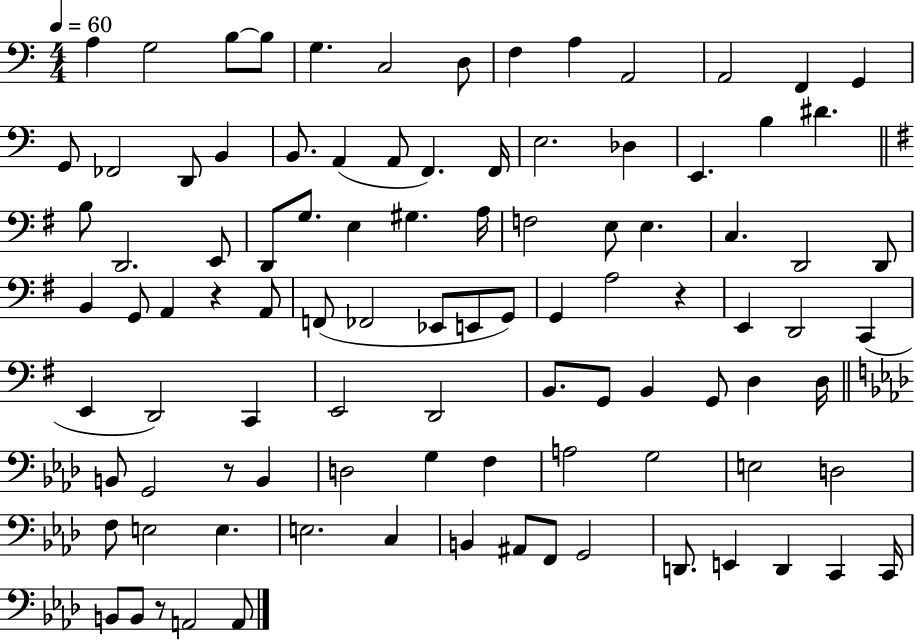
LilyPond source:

{
  \clef bass
  \numericTimeSignature
  \time 4/4
  \key c \major
  \tempo 4 = 60
  a4 g2 b8~ b8 | g4. c2 d8 | f4 a4 a,2 | a,2 f,4 g,4 | \break g,8 fes,2 d,8 b,4 | b,8. a,4( a,8 f,4.) f,16 | e2. des4 | e,4. b4 dis'4. | \break \bar "||" \break \key g \major b8 d,2. e,8 | d,8 g8. e4 gis4. a16 | f2 e8 e4. | c4. d,2 d,8 | \break b,4 g,8 a,4 r4 a,8 | f,8( fes,2 ees,8 e,8 g,8) | g,4 a2 r4 | e,4 d,2 c,4( | \break e,4 d,2) c,4 | e,2 d,2 | b,8. g,8 b,4 g,8 d4 d16 | \bar "||" \break \key aes \major b,8 g,2 r8 b,4 | d2 g4 f4 | a2 g2 | e2 d2 | \break f8 e2 e4. | e2. c4 | b,4 ais,8 f,8 g,2 | d,8. e,4 d,4 c,4 c,16 | \break b,8 b,8 r8 a,2 a,8 | \bar "|."
}